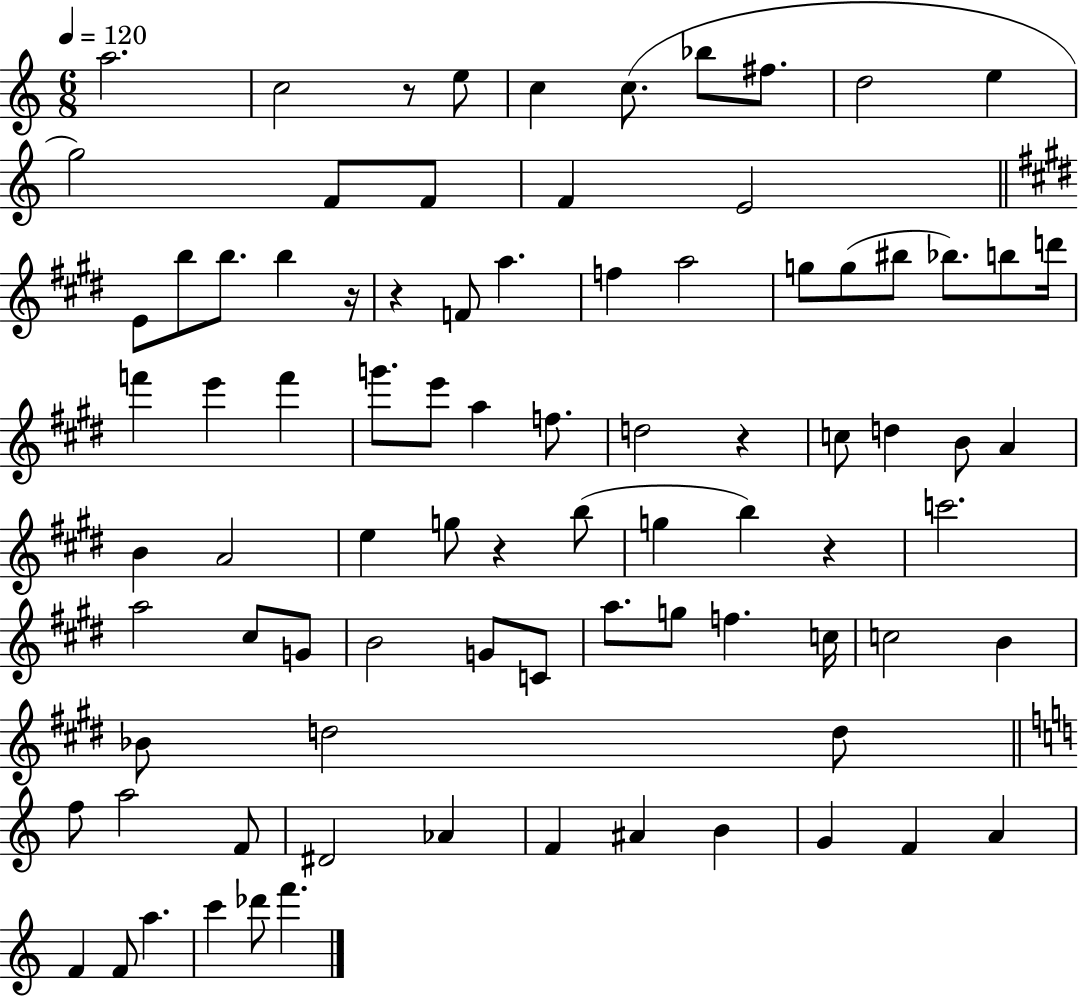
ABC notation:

X:1
T:
M:6/8
L:1/8
Q:1/4=120
K:C
a6 | c4 z e | c2 (c3/2 _b ^f3/2 | d4 e2 |
g4) F F | F2 E4 ||
K:E
E b b3/2 b2 z/2 | z2 =F a3 | =f2 a4 | =g (=g ^b _b3/2) =b =d'/2 |
=f'2 e'2 =f'2 | =g'3/2 e' a2 =f3/2 | =d4 z2 | =c =d2 B A2 |
B2 A4 | e2 =g z2 (b | =g2 b2) z2 | =c'6 |
a4 c =G | B4 =G =C | a3/2 =g =f3 =c/2 | =c4 B2 |
_B =d4 =d ||
K:Am
f a4 F | ^D4 _A2 | F2 ^A2 B2 | G2 F2 A2 |
F2 F a3 | c'2 _d' f'3 |]